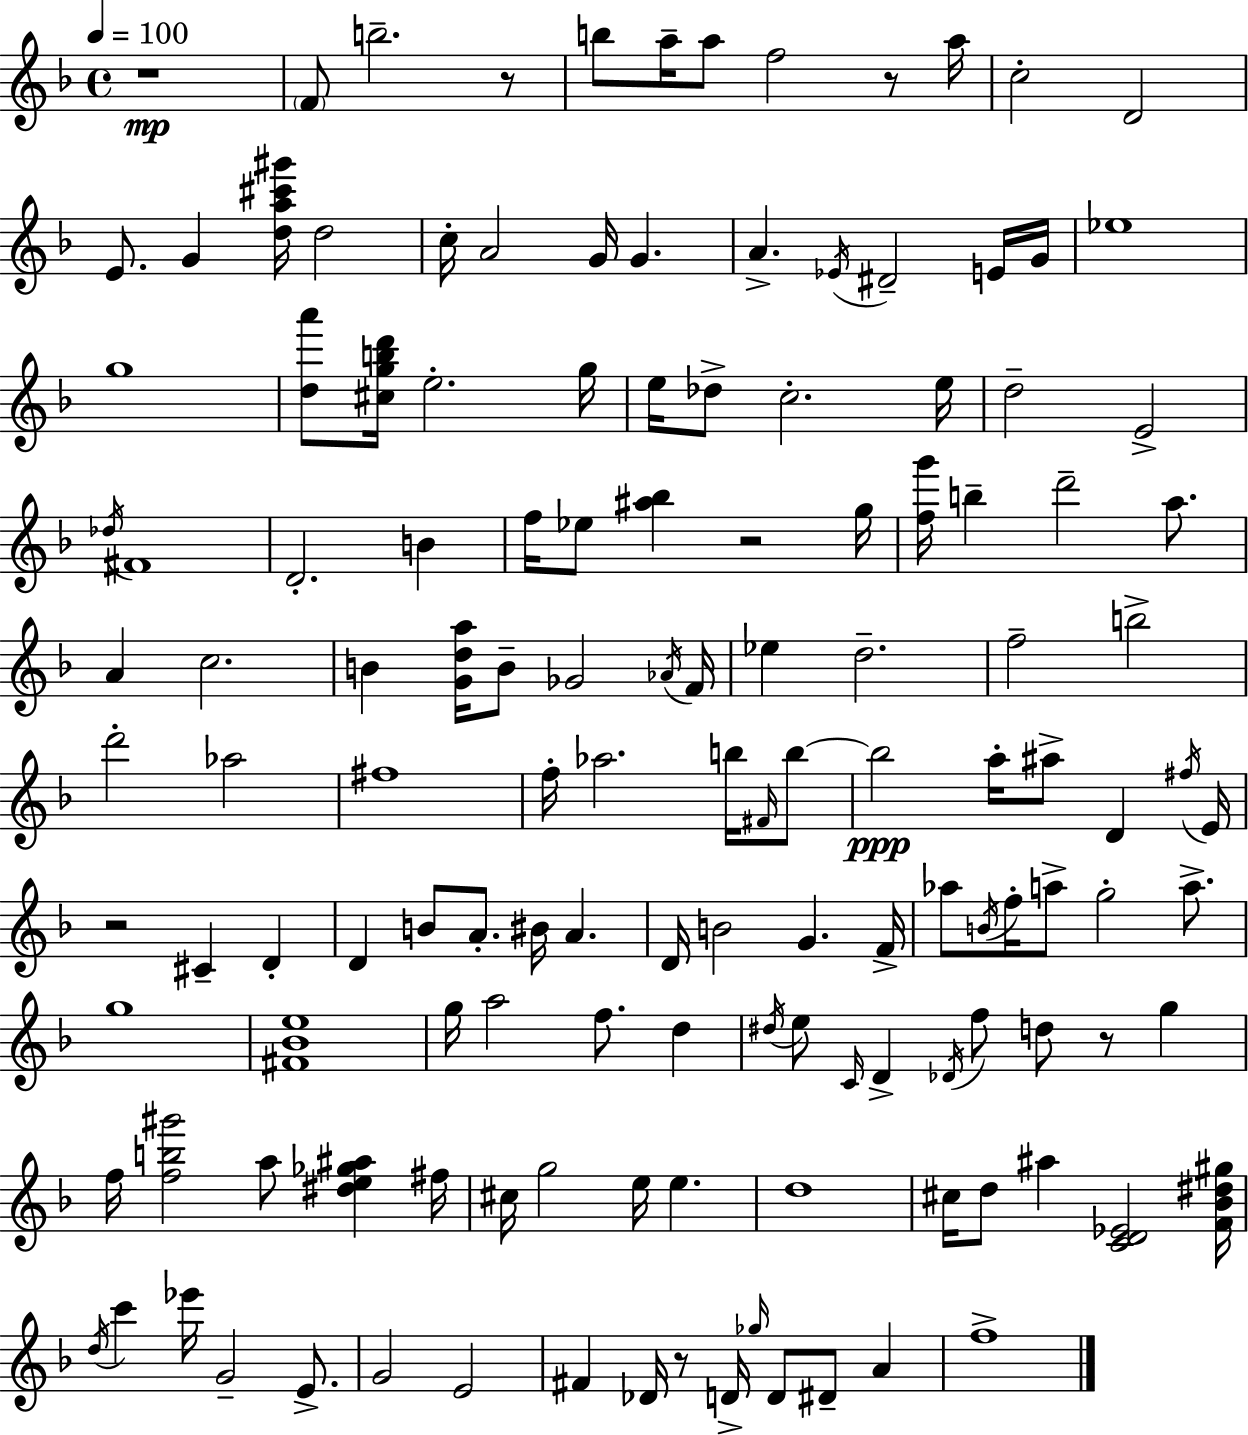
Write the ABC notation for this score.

X:1
T:
M:C
L:1/8
Q:1/4=100
K:F
!mp!z8 | F !tenuto!=b6 z | =b !tenuto!a/2 a f4 z a/2 | .c4 D4 |
E3/2 G2 [da^c'^g']/2 d4 | .c/2 A4 G/2 G3 | !accent!A3 {/_E/2} !tenuto!^D4 =E/2 G/2 | _e8 |
g8 | [da'] [^cg=bd']/2 .e6 g/2 | e/2 !accent!_d .c6 e/2 | !tenuto!d4 !accent!E4 |
{/_d/2} ^F8 | .D6 =B2 | f/2 _e [^ab]2 z4 g/2 | [fg']/2 !tenuto!=b2 !tenuto!d'4 a3/2 |
A2 c6 | =B2 [Gda]/2 !tenuto!=B _G4 {/_A/2} F/2 | _e2 !tenuto!d6 | !tenuto!f4 !accent!=b4 |
.d'4 _a4 | ^f8 | .f/2 _a6 =b/2 {^F/2} =b- | !ppp!=b4 .a/2 !accent!^a D2 {/^f/2} E/2 |
z4 !tenuto!^C2 .D2 | D2 =B .A3/2 ^B/2 A3 | D/2 =B4 G3 !accent!F/2 | _a {/=B/2} .f/2 !accent!=a .g4 !accent!=a3/2 |
g8 | [^FBe]8 | g/2 a4 f3/2 d2 | {/^d/2} e {C/2} !accent!=D2 {/_D/2} f =d z g2 |
f/2 [f=b^g']4 a [^de_g^a]2 ^f/2 | ^c/2 g4 e/2 e3 | d8 | ^c/2 d ^a2 [=CD_E]4 [FB^d^g]/2 |
{/d/2} c'2 _e'/2 !tenuto!G4 !accent!=E3/2 | G4 E4 | ^F2 _D/2 z !accent!=D/2 {_g/2} =D !tenuto!^D A2 | !accent!f8 |]